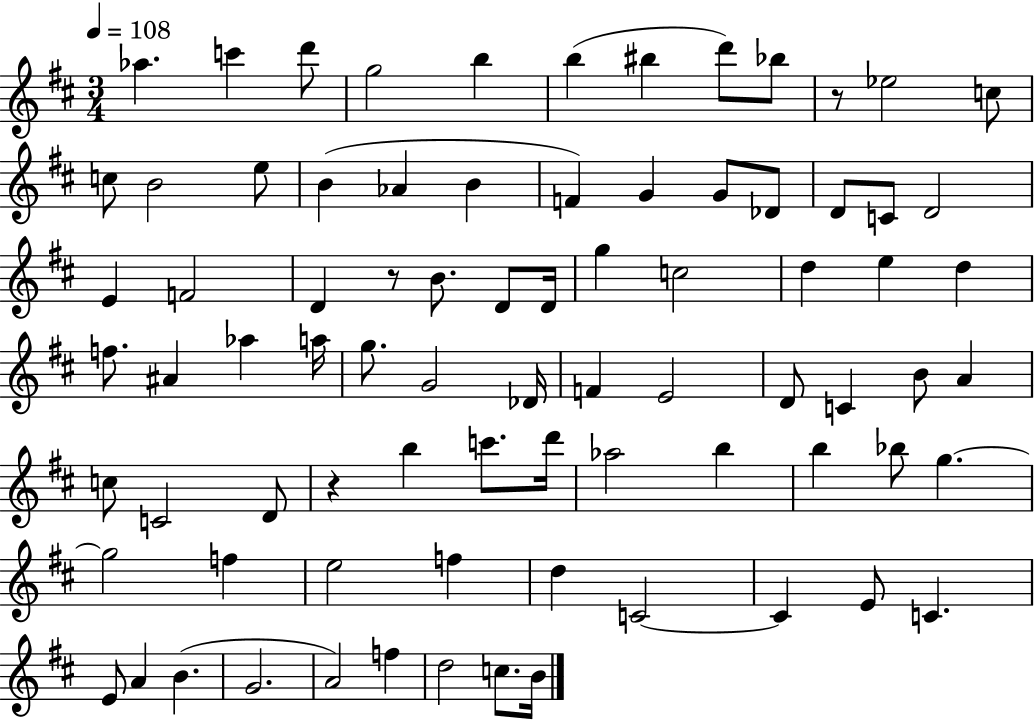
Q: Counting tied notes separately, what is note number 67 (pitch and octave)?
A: E4